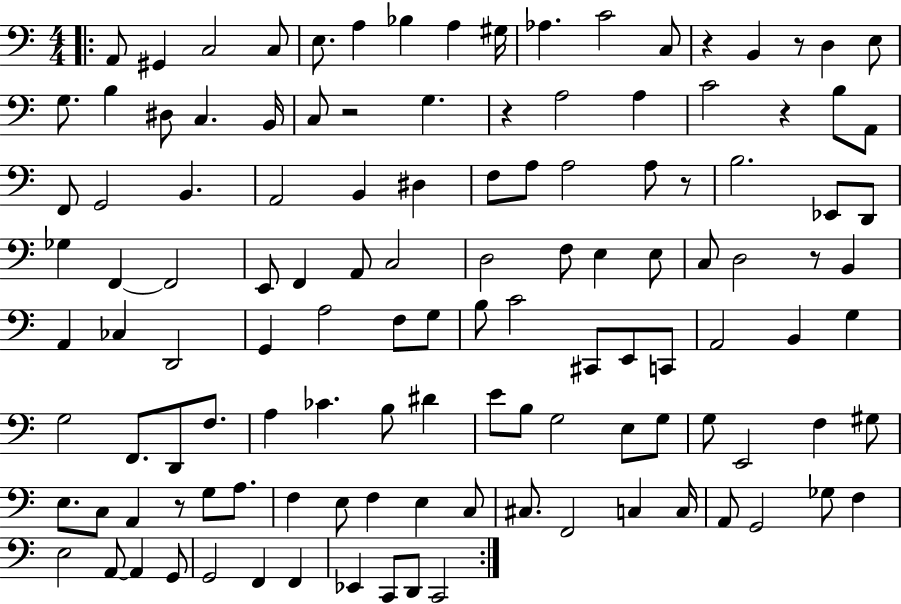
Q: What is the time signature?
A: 4/4